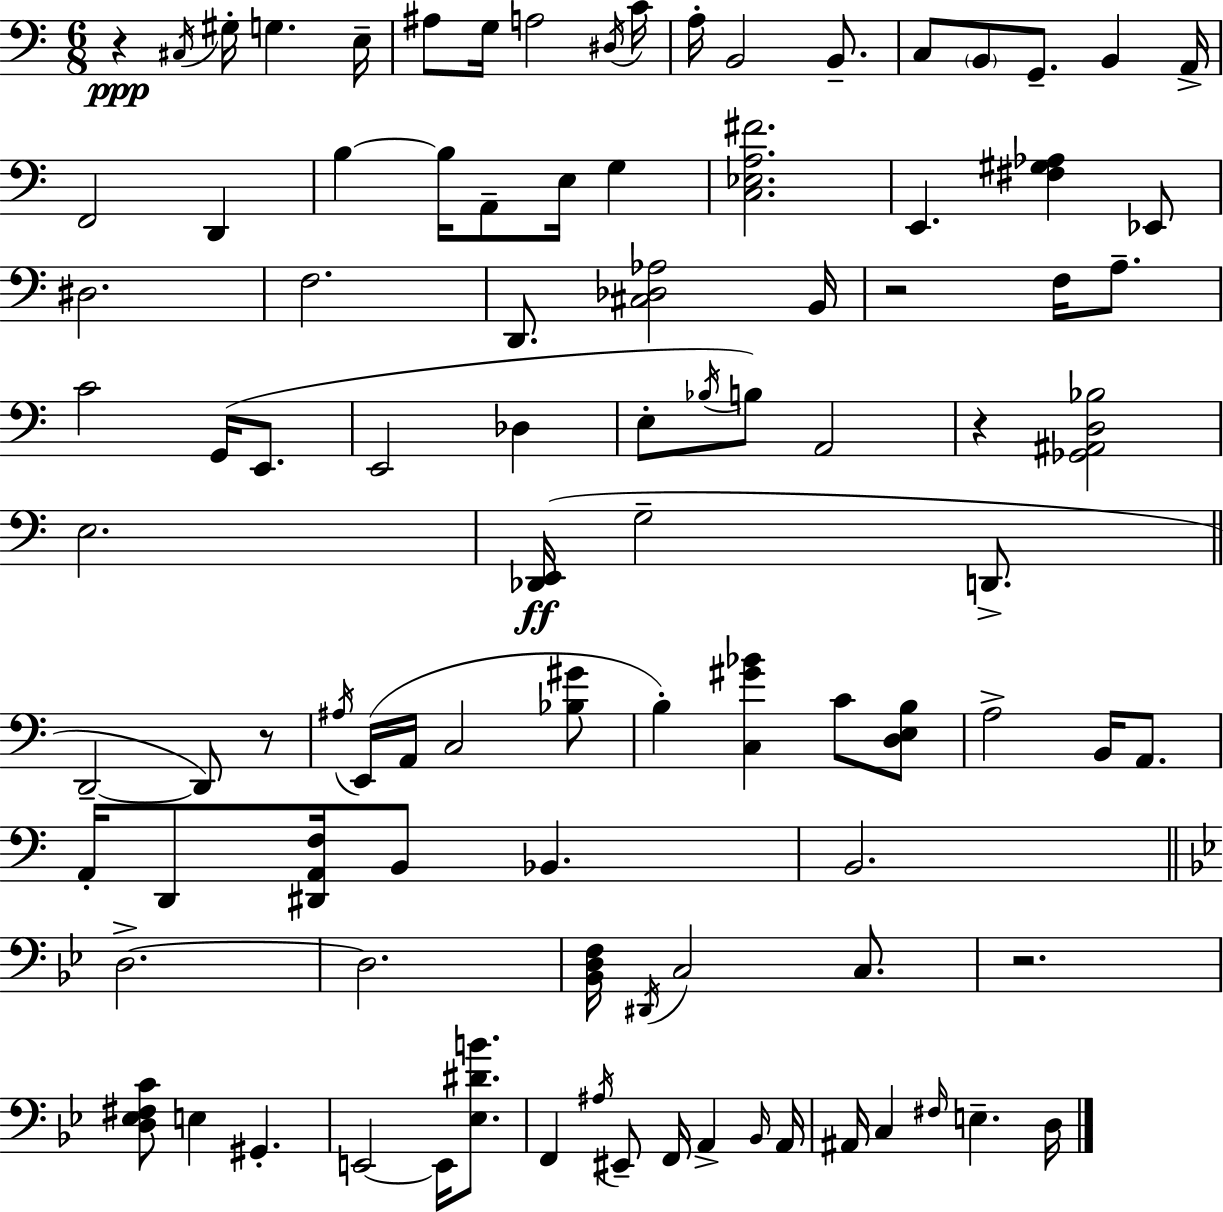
R/q {C#3/s} G#3/s G3/q. E3/s A#3/e G3/s A3/h {D#3/s} C4/s A3/s B2/h B2/e. C3/e B2/e G2/e. B2/q A2/s F2/h D2/q B3/q B3/s A2/e E3/s G3/q [C3,Eb3,A3,F#4]/h. E2/q. [F#3,G#3,Ab3]/q Eb2/e D#3/h. F3/h. D2/e. [C#3,Db3,Ab3]/h B2/s R/h F3/s A3/e. C4/h G2/s E2/e. E2/h Db3/q E3/e {Bb3/s} B3/e A2/h R/q [Gb2,A#2,D3,Bb3]/h E3/h. [Db2,E2]/s G3/h D2/e. D2/h D2/e R/e {A#3/s} E2/s A2/s C3/h [Bb3,G#4]/e B3/q [C3,G#4,Bb4]/q C4/e [D3,E3,B3]/e A3/h B2/s A2/e. A2/s D2/e [D#2,A2,F3]/s B2/e Bb2/q. B2/h. D3/h. D3/h. [Bb2,D3,F3]/s {D#2/s} C3/h C3/e. R/h. [D3,Eb3,F#3,C4]/e E3/q G#2/q. E2/h E2/s [Eb3,D#4,B4]/e. F2/q {A#3/s} E#2/e F2/s A2/q {Bb2/s} A2/s A#2/s C3/q {F#3/s} E3/q. D3/s